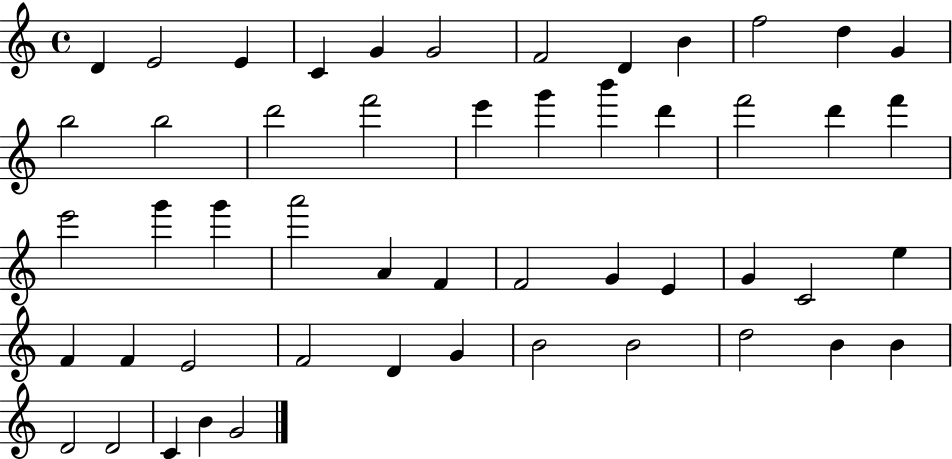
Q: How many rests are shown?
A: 0